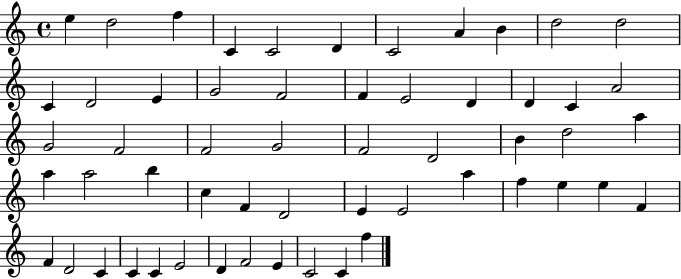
E5/q D5/h F5/q C4/q C4/h D4/q C4/h A4/q B4/q D5/h D5/h C4/q D4/h E4/q G4/h F4/h F4/q E4/h D4/q D4/q C4/q A4/h G4/h F4/h F4/h G4/h F4/h D4/h B4/q D5/h A5/q A5/q A5/h B5/q C5/q F4/q D4/h E4/q E4/h A5/q F5/q E5/q E5/q F4/q F4/q D4/h C4/q C4/q C4/q E4/h D4/q F4/h E4/q C4/h C4/q F5/q